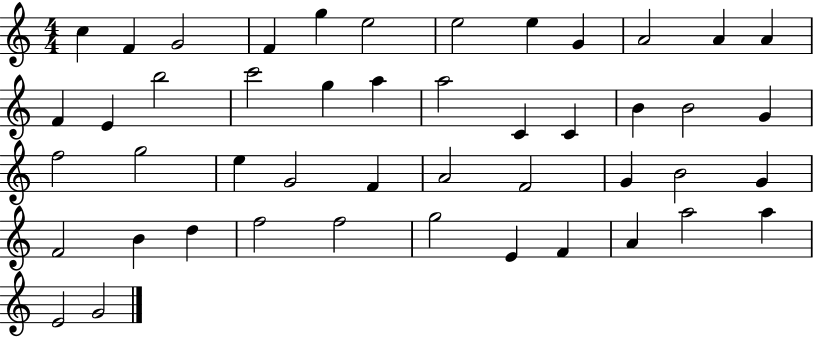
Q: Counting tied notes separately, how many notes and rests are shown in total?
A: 47